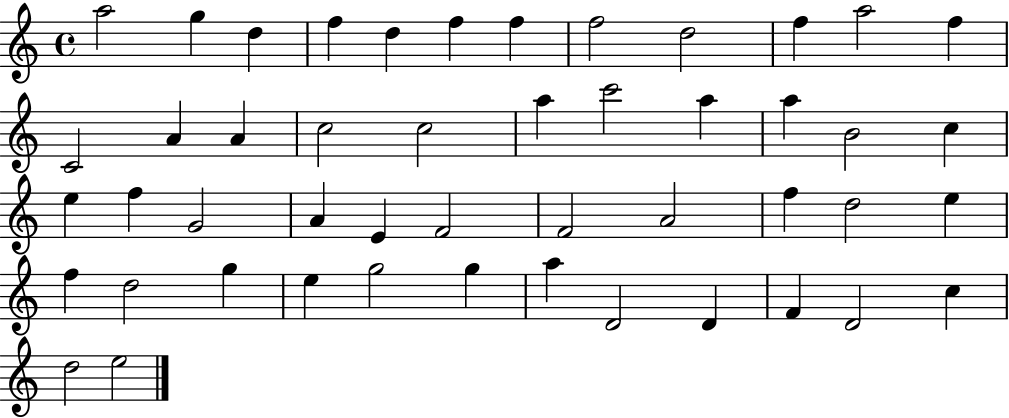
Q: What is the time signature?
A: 4/4